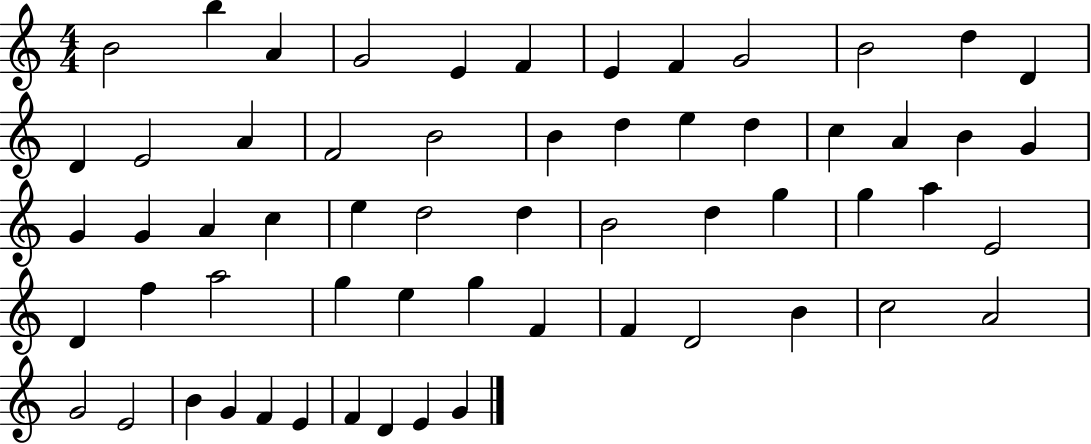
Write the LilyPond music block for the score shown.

{
  \clef treble
  \numericTimeSignature
  \time 4/4
  \key c \major
  b'2 b''4 a'4 | g'2 e'4 f'4 | e'4 f'4 g'2 | b'2 d''4 d'4 | \break d'4 e'2 a'4 | f'2 b'2 | b'4 d''4 e''4 d''4 | c''4 a'4 b'4 g'4 | \break g'4 g'4 a'4 c''4 | e''4 d''2 d''4 | b'2 d''4 g''4 | g''4 a''4 e'2 | \break d'4 f''4 a''2 | g''4 e''4 g''4 f'4 | f'4 d'2 b'4 | c''2 a'2 | \break g'2 e'2 | b'4 g'4 f'4 e'4 | f'4 d'4 e'4 g'4 | \bar "|."
}